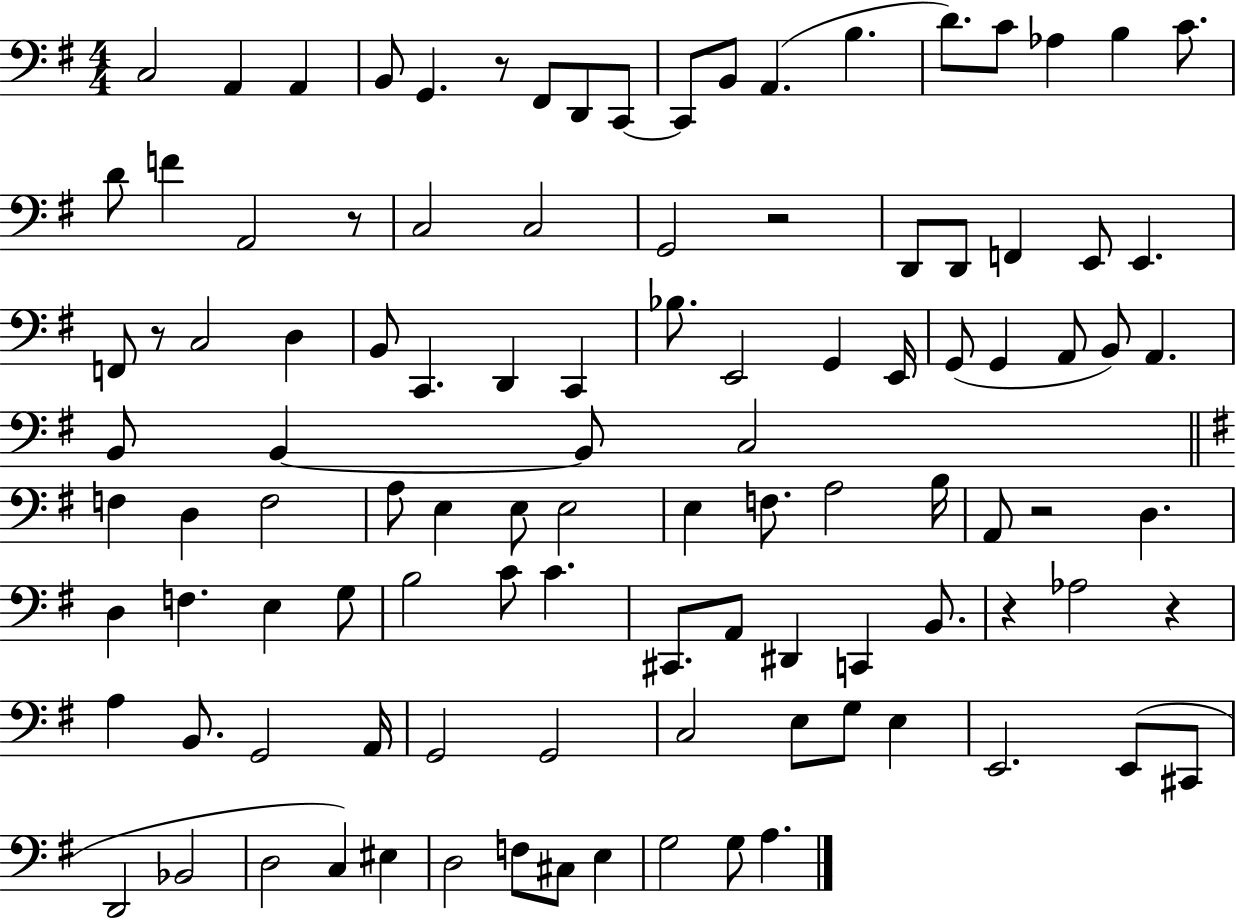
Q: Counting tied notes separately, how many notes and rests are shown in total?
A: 106